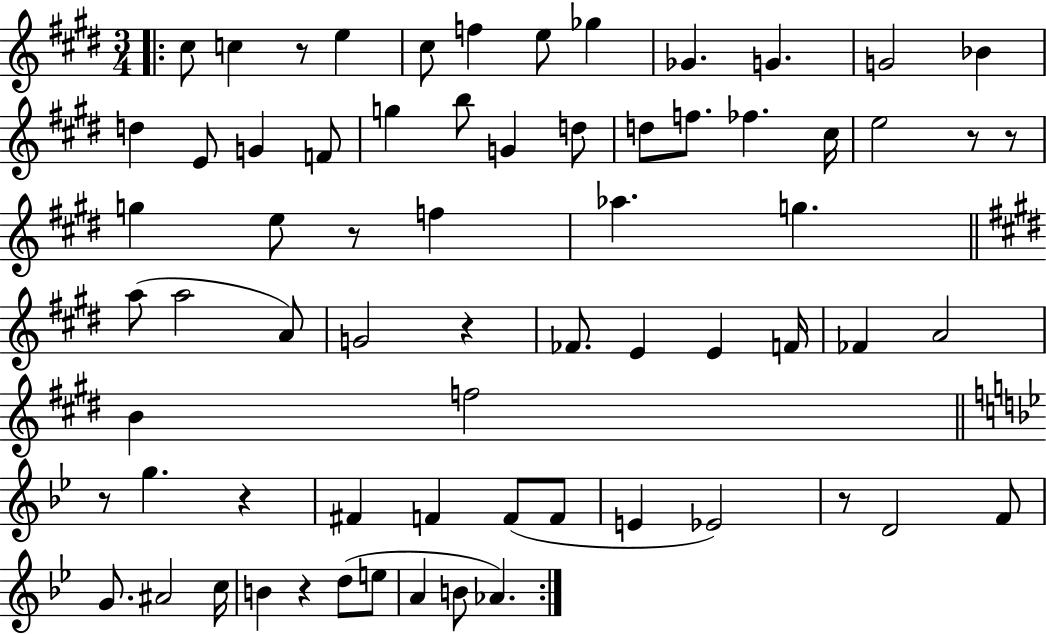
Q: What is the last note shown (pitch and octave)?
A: Ab4